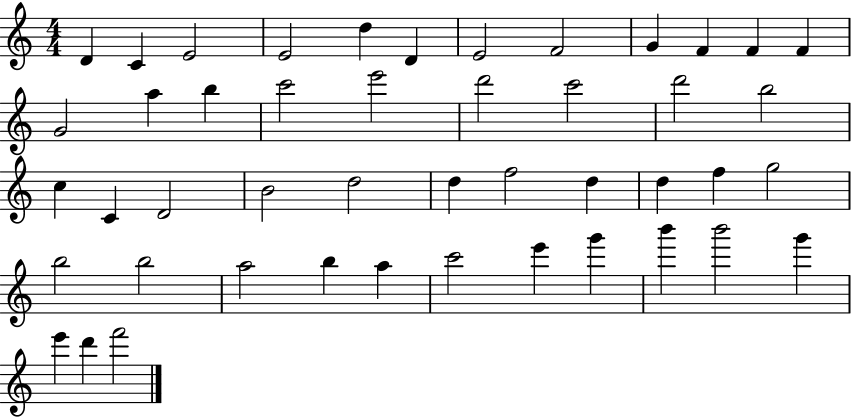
{
  \clef treble
  \numericTimeSignature
  \time 4/4
  \key c \major
  d'4 c'4 e'2 | e'2 d''4 d'4 | e'2 f'2 | g'4 f'4 f'4 f'4 | \break g'2 a''4 b''4 | c'''2 e'''2 | d'''2 c'''2 | d'''2 b''2 | \break c''4 c'4 d'2 | b'2 d''2 | d''4 f''2 d''4 | d''4 f''4 g''2 | \break b''2 b''2 | a''2 b''4 a''4 | c'''2 e'''4 g'''4 | b'''4 b'''2 g'''4 | \break e'''4 d'''4 f'''2 | \bar "|."
}